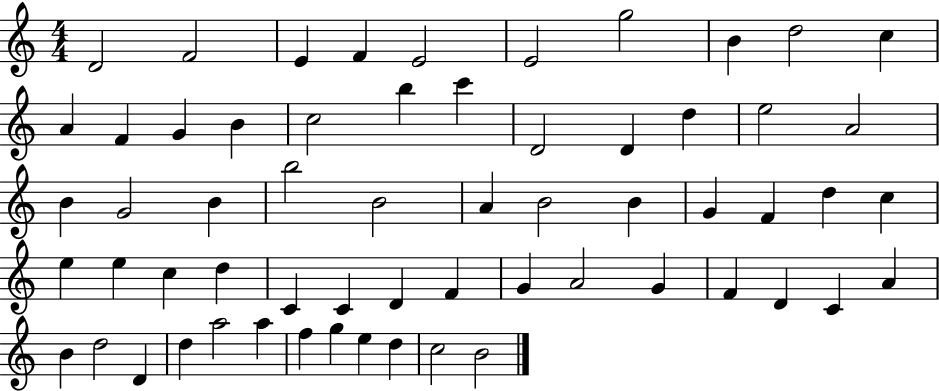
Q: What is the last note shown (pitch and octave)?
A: B4